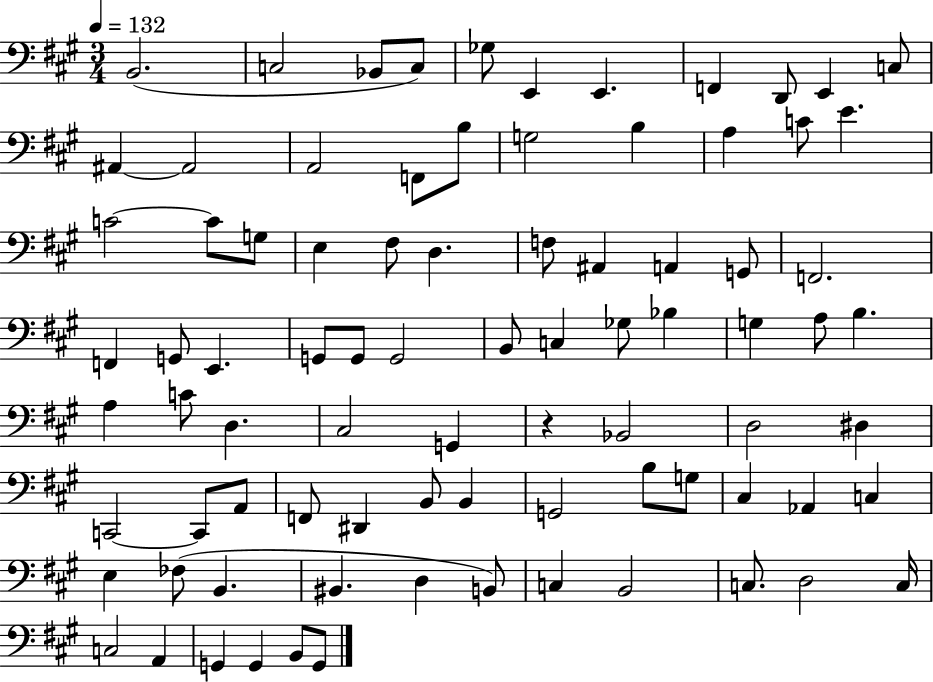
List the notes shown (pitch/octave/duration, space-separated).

B2/h. C3/h Bb2/e C3/e Gb3/e E2/q E2/q. F2/q D2/e E2/q C3/e A#2/q A#2/h A2/h F2/e B3/e G3/h B3/q A3/q C4/e E4/q. C4/h C4/e G3/e E3/q F#3/e D3/q. F3/e A#2/q A2/q G2/e F2/h. F2/q G2/e E2/q. G2/e G2/e G2/h B2/e C3/q Gb3/e Bb3/q G3/q A3/e B3/q. A3/q C4/e D3/q. C#3/h G2/q R/q Bb2/h D3/h D#3/q C2/h C2/e A2/e F2/e D#2/q B2/e B2/q G2/h B3/e G3/e C#3/q Ab2/q C3/q E3/q Fb3/e B2/q. B#2/q. D3/q B2/e C3/q B2/h C3/e. D3/h C3/s C3/h A2/q G2/q G2/q B2/e G2/e